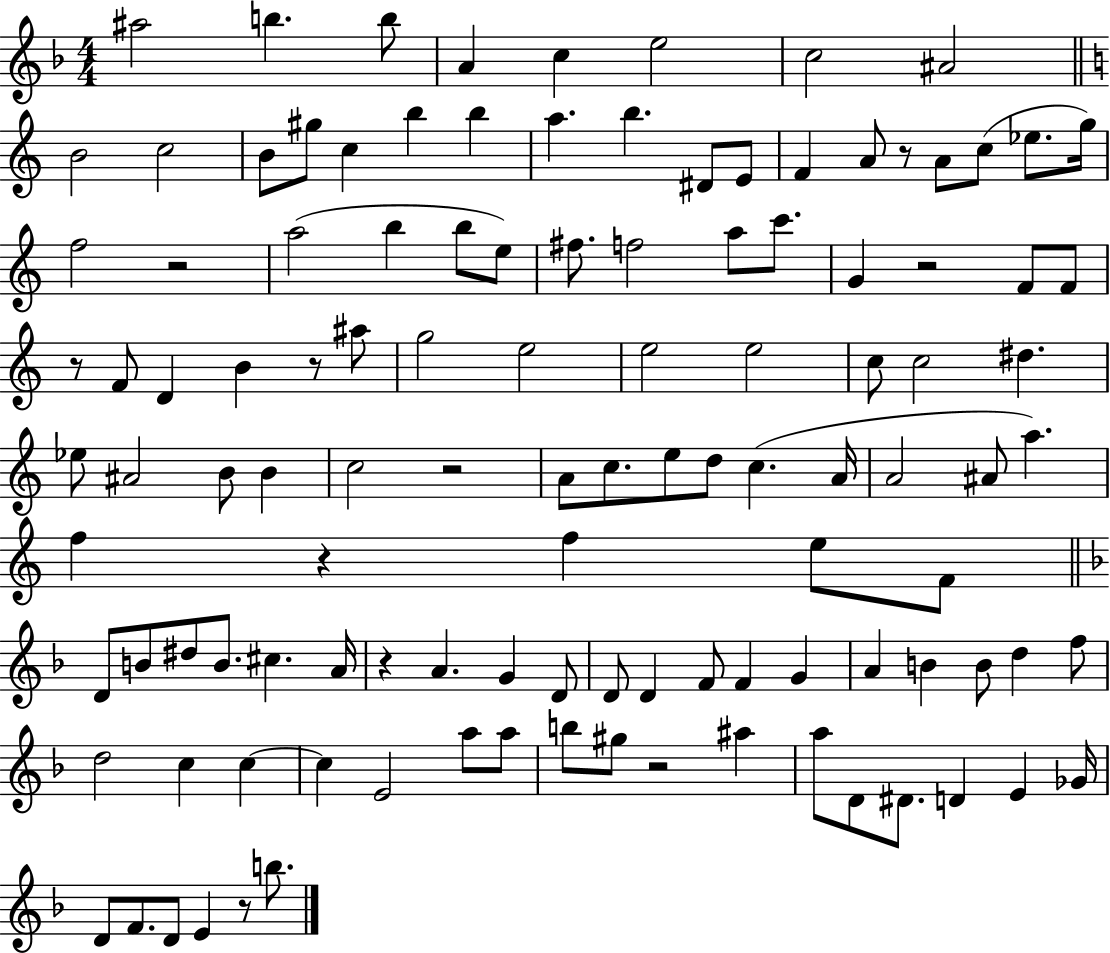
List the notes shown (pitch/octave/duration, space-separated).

A#5/h B5/q. B5/e A4/q C5/q E5/h C5/h A#4/h B4/h C5/h B4/e G#5/e C5/q B5/q B5/q A5/q. B5/q. D#4/e E4/e F4/q A4/e R/e A4/e C5/e Eb5/e. G5/s F5/h R/h A5/h B5/q B5/e E5/e F#5/e. F5/h A5/e C6/e. G4/q R/h F4/e F4/e R/e F4/e D4/q B4/q R/e A#5/e G5/h E5/h E5/h E5/h C5/e C5/h D#5/q. Eb5/e A#4/h B4/e B4/q C5/h R/h A4/e C5/e. E5/e D5/e C5/q. A4/s A4/h A#4/e A5/q. F5/q R/q F5/q E5/e F4/e D4/e B4/e D#5/e B4/e. C#5/q. A4/s R/q A4/q. G4/q D4/e D4/e D4/q F4/e F4/q G4/q A4/q B4/q B4/e D5/q F5/e D5/h C5/q C5/q C5/q E4/h A5/e A5/e B5/e G#5/e R/h A#5/q A5/e D4/e D#4/e. D4/q E4/q Gb4/s D4/e F4/e. D4/e E4/q R/e B5/e.